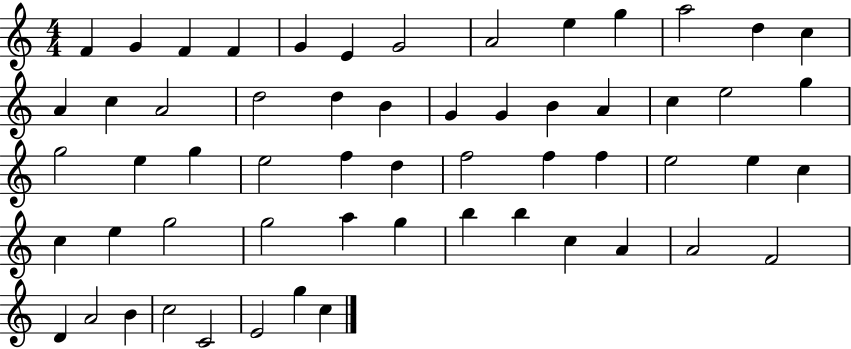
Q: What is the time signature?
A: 4/4